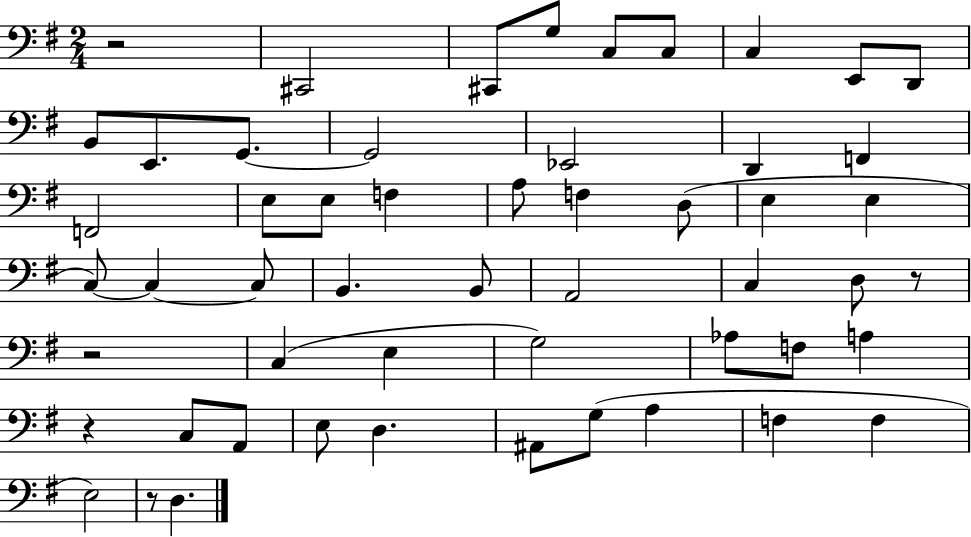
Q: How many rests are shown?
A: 5